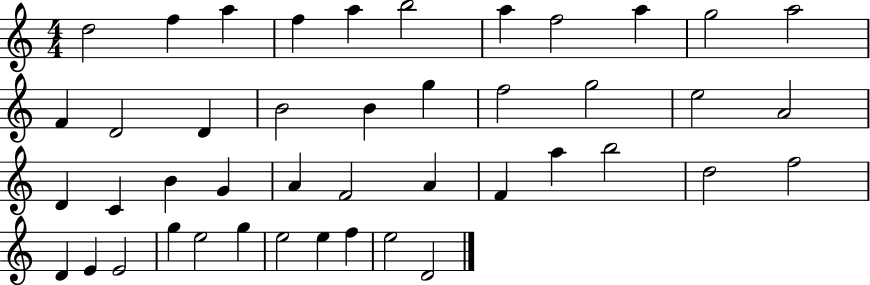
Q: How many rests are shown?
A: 0